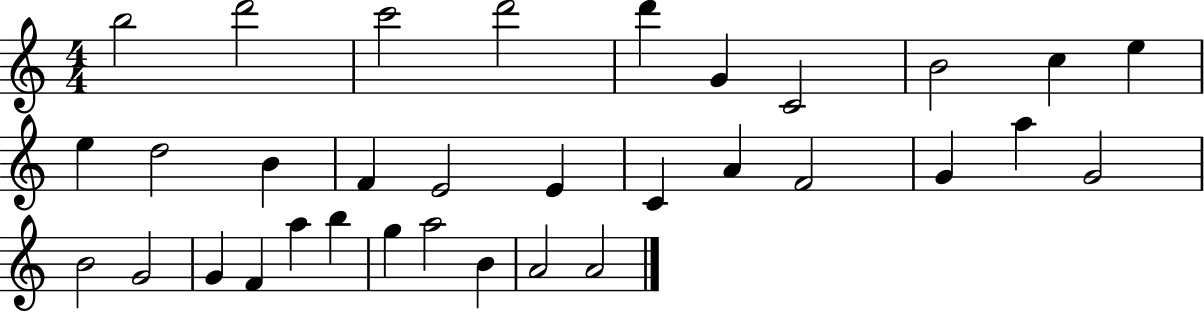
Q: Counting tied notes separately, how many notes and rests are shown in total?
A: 33